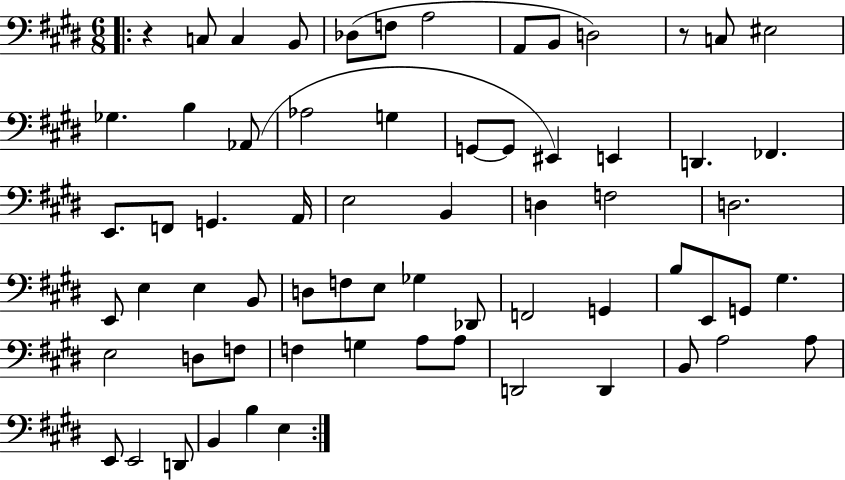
R/q C3/e C3/q B2/e Db3/e F3/e A3/h A2/e B2/e D3/h R/e C3/e E#3/h Gb3/q. B3/q Ab2/e Ab3/h G3/q G2/e G2/e E#2/q E2/q D2/q. Fb2/q. E2/e. F2/e G2/q. A2/s E3/h B2/q D3/q F3/h D3/h. E2/e E3/q E3/q B2/e D3/e F3/e E3/e Gb3/q Db2/e F2/h G2/q B3/e E2/e G2/e G#3/q. E3/h D3/e F3/e F3/q G3/q A3/e A3/e D2/h D2/q B2/e A3/h A3/e E2/e E2/h D2/e B2/q B3/q E3/q